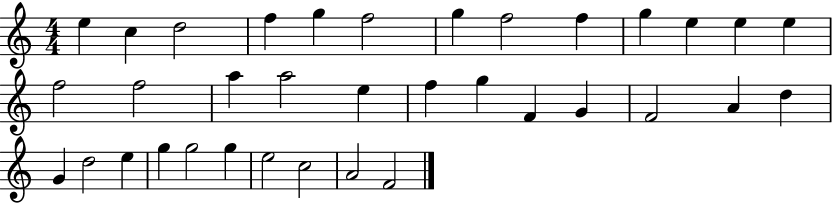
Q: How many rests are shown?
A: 0